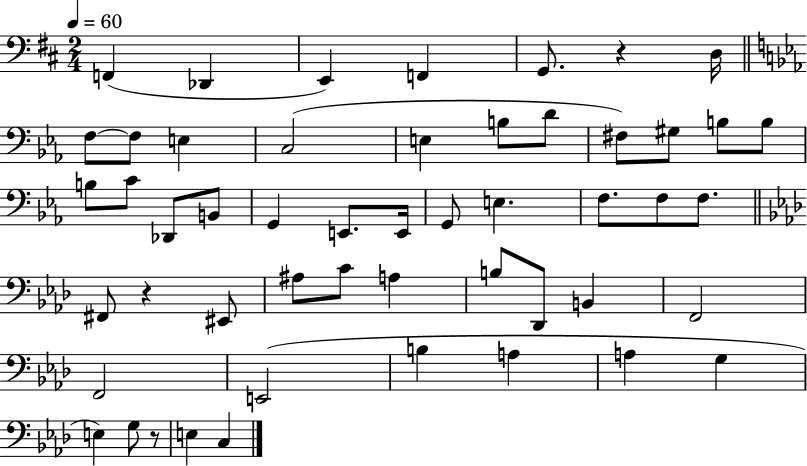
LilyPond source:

{
  \clef bass
  \numericTimeSignature
  \time 2/4
  \key d \major
  \tempo 4 = 60
  f,4( des,4 | e,4) f,4 | g,8. r4 d16 | \bar "||" \break \key ees \major f8~ f8 e4 | c2( | e4 b8 d'8 | fis8) gis8 b8 b8 | \break b8 c'8 des,8 b,8 | g,4 e,8. e,16 | g,8 e4. | f8. f8 f8. | \break \bar "||" \break \key aes \major fis,8 r4 eis,8 | ais8 c'8 a4 | b8 des,8 b,4 | f,2 | \break f,2 | e,2( | b4 a4 | a4 g4 | \break e4) g8 r8 | e4 c4 | \bar "|."
}